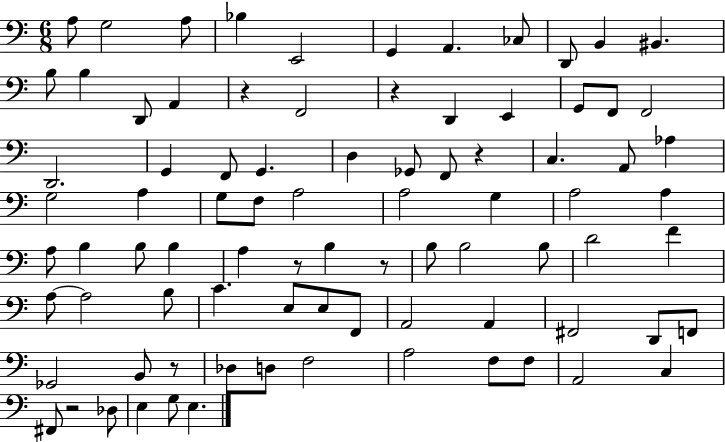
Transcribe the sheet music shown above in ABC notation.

X:1
T:
M:6/8
L:1/8
K:C clef=bass
A, G,4 A, | _B,2 E,,4 | G,,2 A,,3 _C, | D,, B,,2 ^B,,3 |
B, B,2 D,, A,,2 | z2 F,,4 | z2 D,,2 E,,2 | G,, F,, F,,4 |
D,,6 | G,,2 F,, G,,3 | D,2 _G,, F,, z2 | C,3 A,, _A,2 |
G,4 A,2 | G, F, A,4 | A,4 G,2 | A,4 A,2 |
A, B,2 B, B,2 | A,2 z B,2 z | B, B,4 B, | D4 F2 |
A,- A,4 B, | C3 E, E, F,, | A,,4 A,,2 | ^F,,4 D,, =F,, |
_G,,4 B,, z | _D, =D, F,4 | A,4 F, F, | A,,4 C,2 |
^F,, z4 _D, | E,2 G, E,3 |]